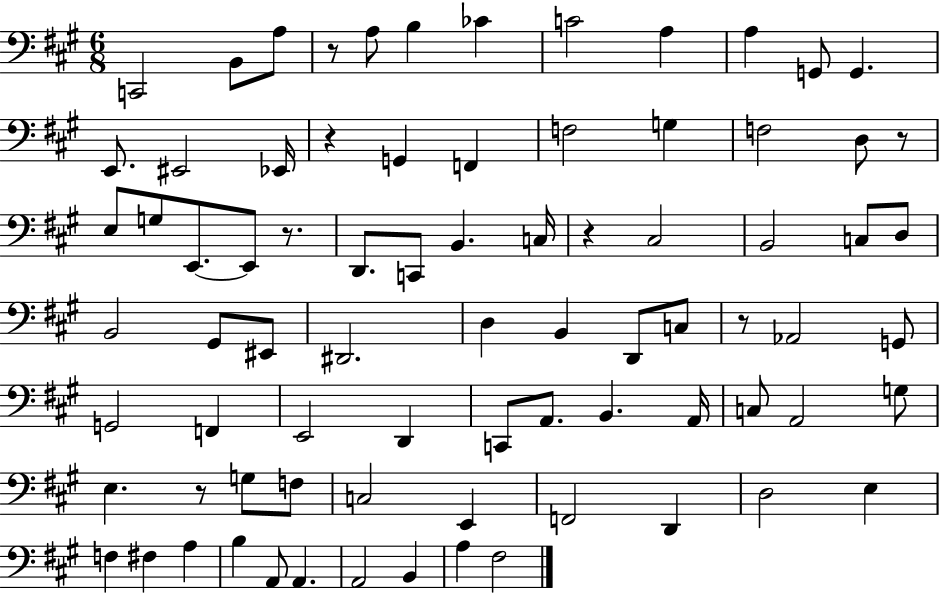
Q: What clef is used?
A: bass